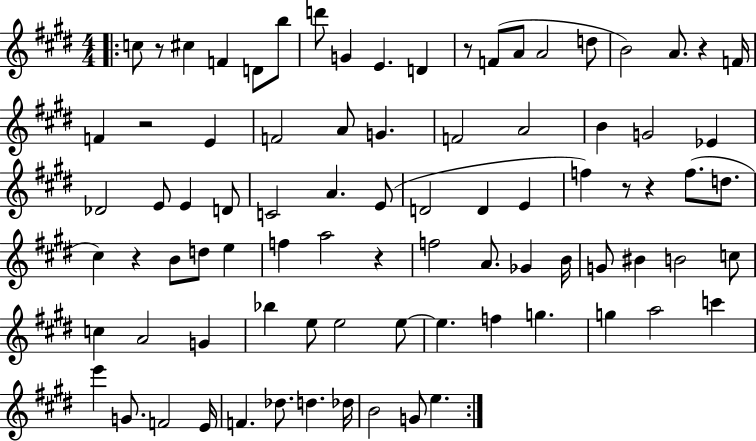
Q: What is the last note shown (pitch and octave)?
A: E5